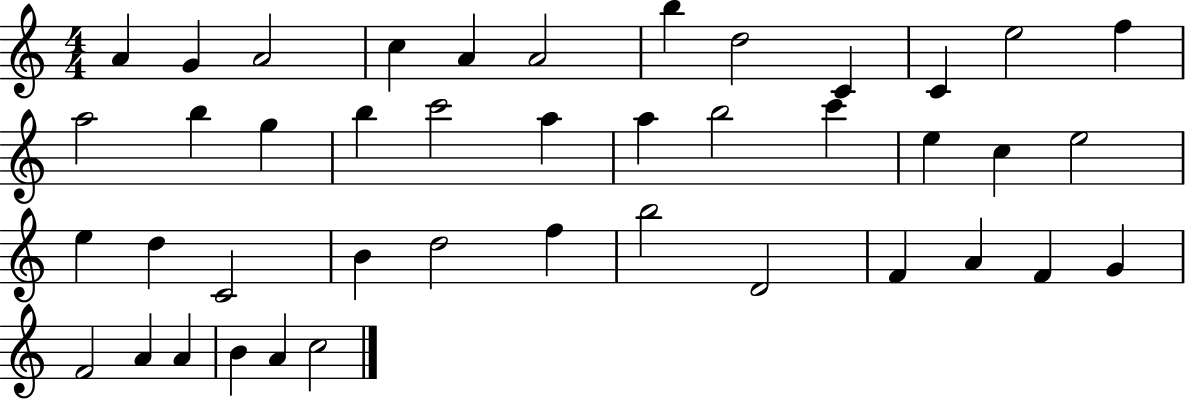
A4/q G4/q A4/h C5/q A4/q A4/h B5/q D5/h C4/q C4/q E5/h F5/q A5/h B5/q G5/q B5/q C6/h A5/q A5/q B5/h C6/q E5/q C5/q E5/h E5/q D5/q C4/h B4/q D5/h F5/q B5/h D4/h F4/q A4/q F4/q G4/q F4/h A4/q A4/q B4/q A4/q C5/h